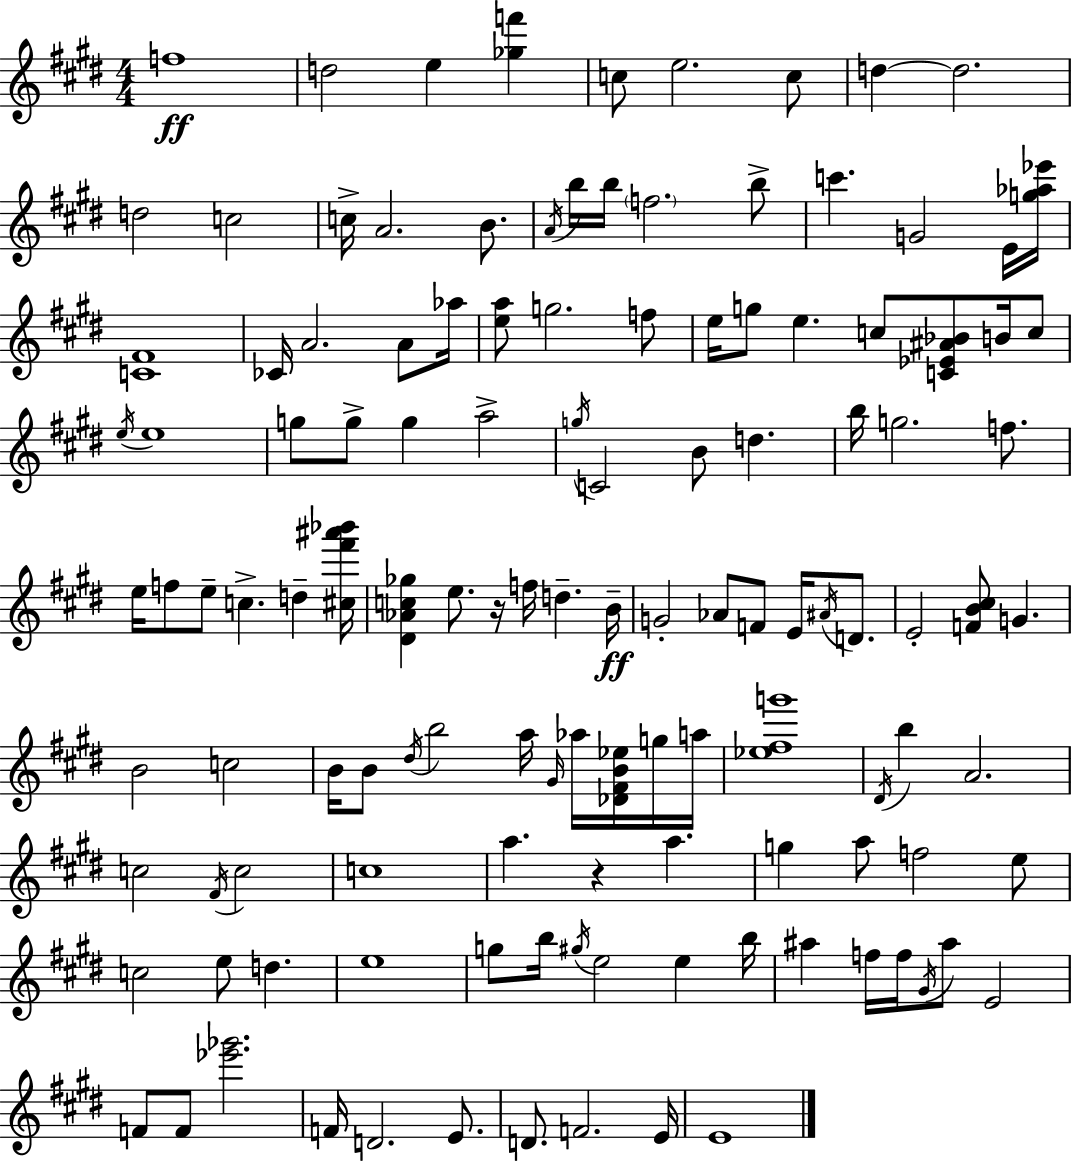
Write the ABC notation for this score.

X:1
T:
M:4/4
L:1/8
K:E
!ff!=f8 | =d4 e2 [_g=f']2 | =c e6 =c | =d2- =d6 |
=d4 =c4 | !accent!=c/2 A6 B3/2 | {/A/2} b/2 b/2 =f6 !accent!b | =c'3 =G4 E/2 [=g_a_e']/2 |
[=CF]8 | _C/2 A6 A _a/2 | [ea] =g6 =f | e/2 =g e3 =c [=C_E^A_B] =B/2 =c |
{/e/2} e8 | =g !accent!=g =g2 !accent!a4 | {/=g/2} =C4 B =d3 | b/2 =g6 =f3/2 |
e/2 =f !tenuto!e !accent!=c3 !tenuto!=d2 [^c^f'^a'_b']/2 | [D_A=c_g]2 e3/2 z/2 =f/2 !tenuto!=d3 !ff!!tenuto!B/2 | .=G4 _A =F E/2 {/^A/2} =D3/2 | .E4 [=FBc] =G3 |
B4 =c4 | B/2 B {/d/2} b4 a/2 {G/2} _a/2 [_DFB_e]/2 =g/2 =a/2 | [_ef=g']8 | {/D/2} b2 A6 |
=c4 {/F/2} =c4 | =c8 | a3 z2 a3 | =g2 a =f4 e |
=c4 e =d3 | e8 | =g b/2 {/^g/2} e4 e2 b/2 | ^a2 =f/2 =f/2 {/G/2} ^a E4 |
=F =F [_e'_g']6 | =F/2 =D6 E3/2 | =D3/2 =F6 E/2 | E8 |]